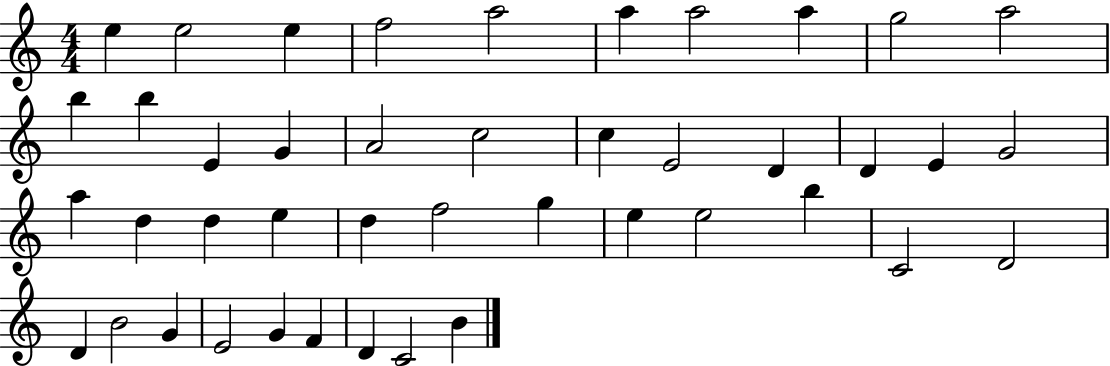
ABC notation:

X:1
T:
M:4/4
L:1/8
K:C
e2 e4 e2 | f4 a4 | a2 a4 a2 | g4 a4 |
b2 b2 E2 G2 | A4 c4 | c2 E4 D2 | D2 E2 G4 |
a2 d2 d2 e2 | d2 f4 g2 | e2 e4 b2 | C4 D4 |
D2 B4 G2 | E4 G2 F2 | D2 C4 B2 |]